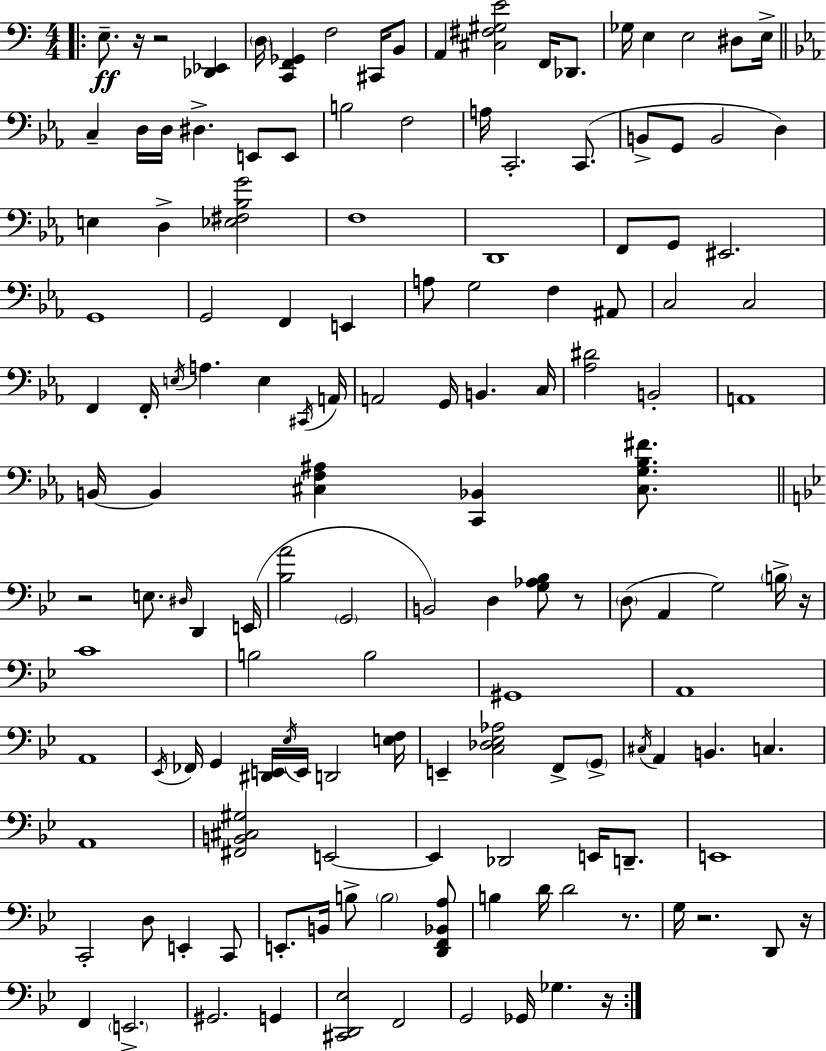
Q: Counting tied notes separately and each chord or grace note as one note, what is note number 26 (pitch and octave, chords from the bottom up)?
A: C2